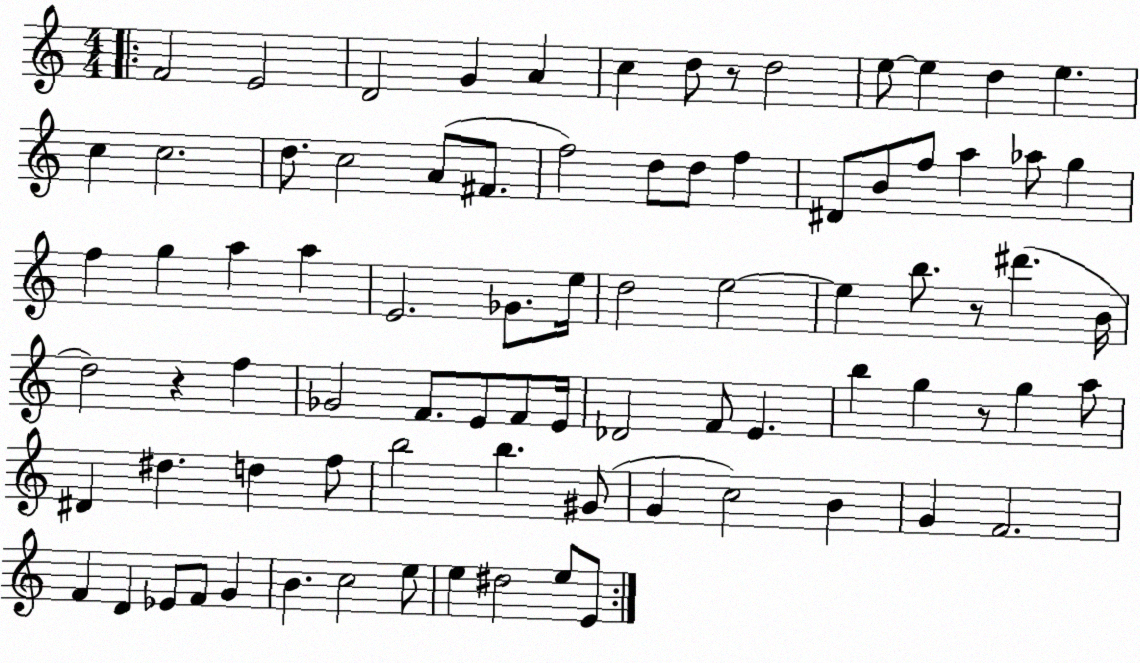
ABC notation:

X:1
T:
M:4/4
L:1/8
K:C
|: F4 E4 | D4 G2 A2 | c2 d z d4 | e- e2 d2 e3 |
c2 c6 | d3/2 c4 (A ^F3/2 | f4) d d f2 | ^D B f a2 _a g2 |
f2 g2 a2 a2 | E6 _G3/2 e/2 | d4 e4- | e2 b3/2 z (^d'3 B/2 |
d4) z2 f2 | _G4 F3/2 E F E/2 | _D4 F E3 | b2 g2 z g2 a |
^D2 ^d3 =d2 f | b4 b3 (^G | G2 c4) B2 | G2 F6 |
F2 D2 _E F G2 | B3 c4 e | e2 ^d4 e E :|